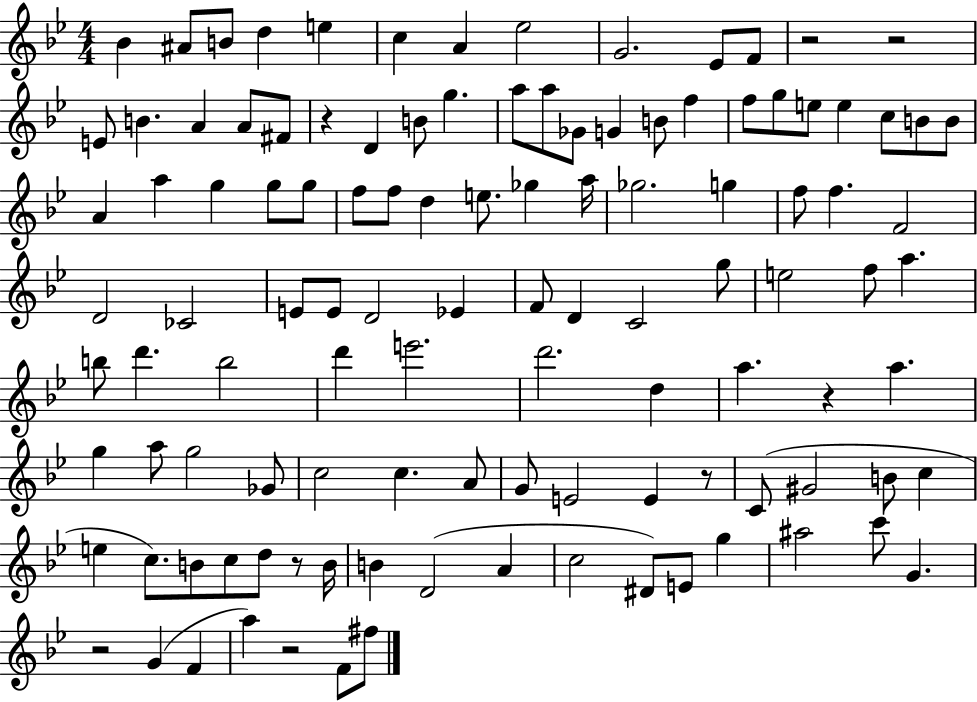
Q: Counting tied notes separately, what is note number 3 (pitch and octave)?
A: B4